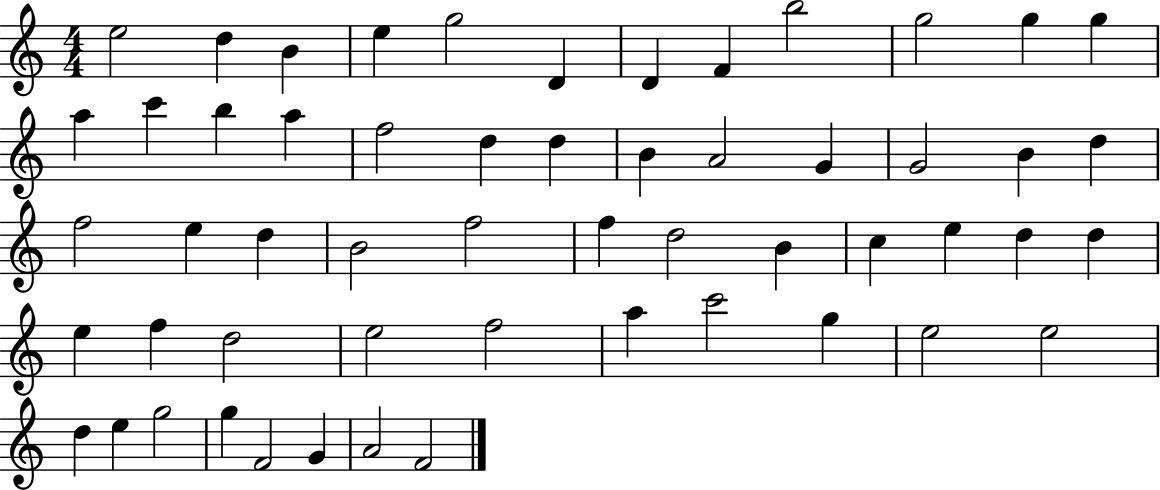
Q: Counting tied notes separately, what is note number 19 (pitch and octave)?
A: D5